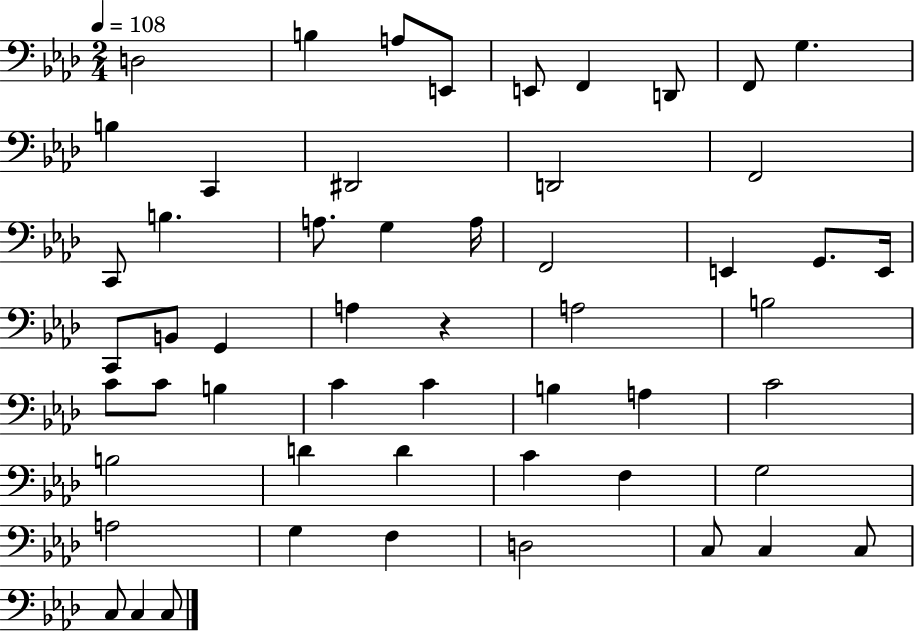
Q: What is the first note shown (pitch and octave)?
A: D3